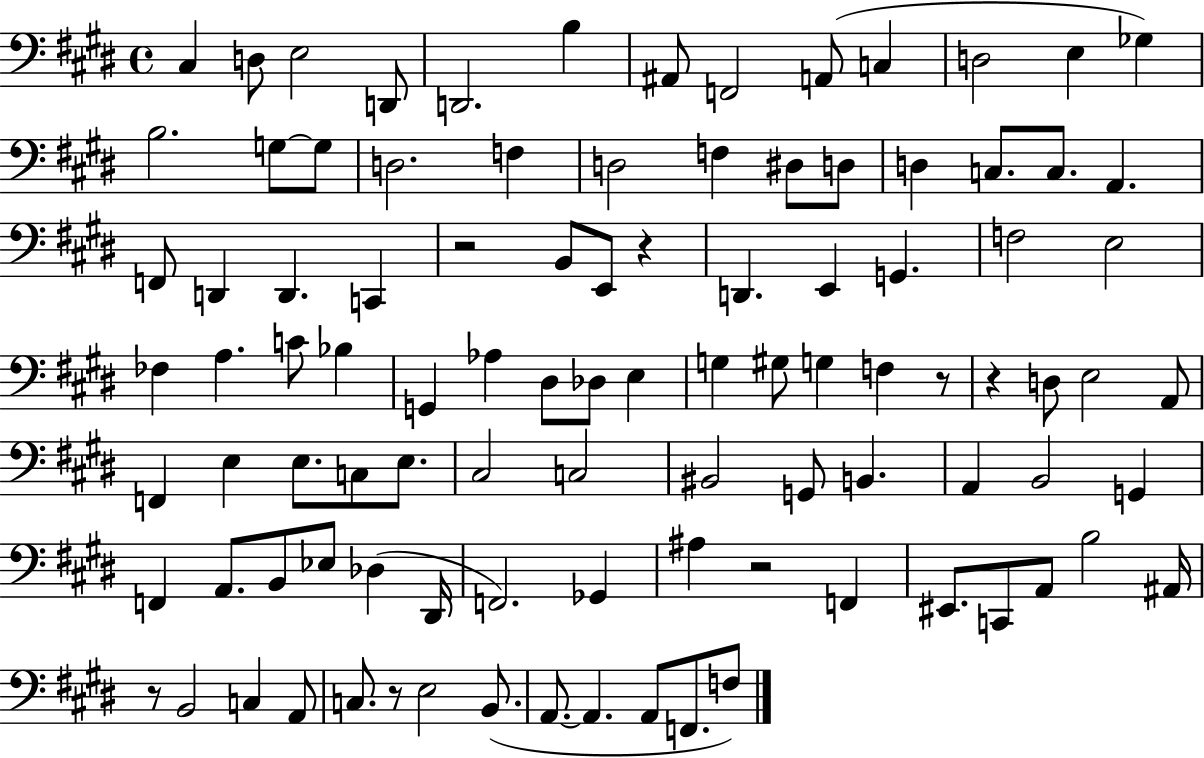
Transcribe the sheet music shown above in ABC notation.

X:1
T:
M:C
L:1/8
K:E clef=bass
C,2 =D, E,4 =D,, | =D,,6 B,2 | ^A,, =F,,4 (=A,, =C,2 | =D,4 E,2 _G,2) |
B,6 =G,- =G, | =D,6 =F,2 | =D,4 =F,2 ^D, =D, | =D,2 =C,3/2 =C,3/2 A,,3 |
=F,, =D,,2 =D,,3 =C,,2 | z4 B,, E,, z2 | =D,,3 E,,2 =G,,3 | =F,4 E,4 |
_F,2 A,3 =C _B,2 | =G,,2 _A,2 D, _D, E,2 | =G,2 ^G, =G,2 =F,2 z | z2 =D, E,4 A,, |
=F,,2 E,2 E,3/2 =C, E,3/2 | C,4 =C,4 | ^B,,4 =G,, =B,,3 | A,,2 B,,4 =G,,2 |
=F,,2 A,,3/2 B,, _E, (_D,2 ^D,,/2 | =F,,6) _G,,2 | ^A,2 z4 =F,,2 | ^E,,3/2 =C,, A,, B,4 ^A,,/2 |
z B,,4 =C,2 A,, | =C,3/2 z E,4 (B,,3/2 | A,,3/2- A,,3 A,, =F,,3/2 =F,) |]